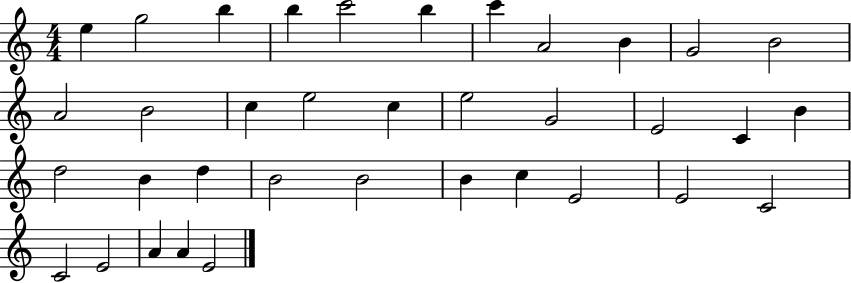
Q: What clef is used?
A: treble